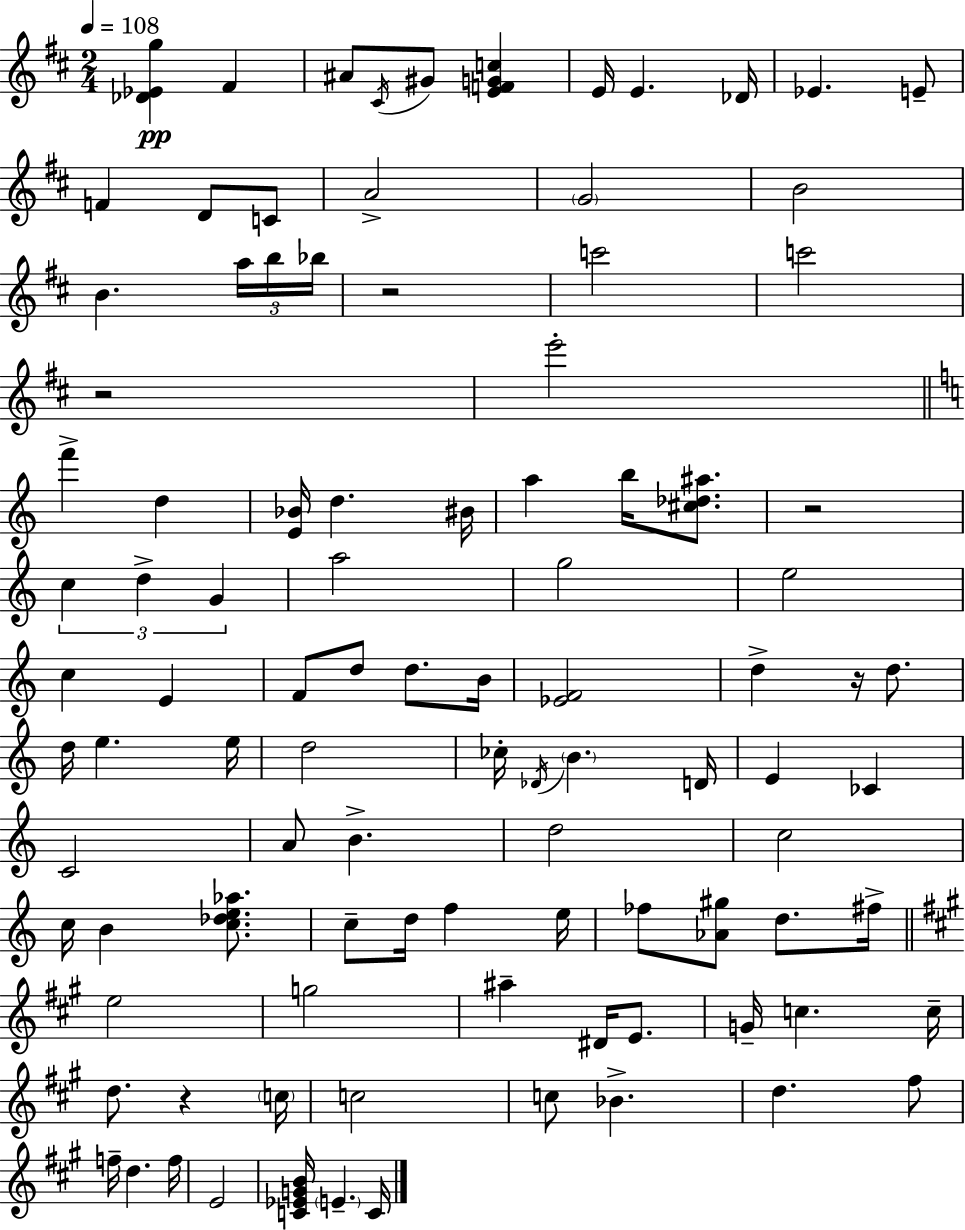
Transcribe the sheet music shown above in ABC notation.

X:1
T:
M:2/4
L:1/8
Q:1/4=108
K:D
!pp![_D_Eg]2 F2 | ^A {/C/2} ^G [E=F=G=c]2 | E/2 E3 _D/2 | _E3 !tenuto!=E |
=F2 D =C | !accent!A4 | G4 | B4 |
B3 (3a/2 b/2 _b/2 | z4 | =c'4 | =c'4 |
z4 | .e'4 ||
K:C
!accent!f'2 d2 | [E_B]/2 d3 ^B/2 | a2 b/2 [^c_d^a]3/2 | z4 |
(3c2 !accent!d2 G2 | a4 | g4 | e4 |
c2 E2 | F d d3/2 B/2 | [_EF]4 | !accent!d2 z/2 d3/2 |
d/2 e3 e/2 | d4 | ._c/2 {/_D/2} B3 =D/2 | E2 _C2 |
C4 | A !accent!B3 | d4 | c4 |
c/2 B2 [c_de_a]3/2 | !tenuto!c d/2 f2 e/2 | _f [_A^g] d3/2 !accent!^f/2 ||
K:A
e4 | =g4 | !tenuto!^a2 ^D/2 E3/2 | !tenuto!=G/2 =c3 !tenuto!=c/2 |
d3/2 z2 =c/2 | =c4 | =c !accent!_B3 | d3 f |
!tenuto!=f/2 d3 =f/2 | E4 | [=C_E=GB]/2 !tenuto!=E3 =C/2 |]